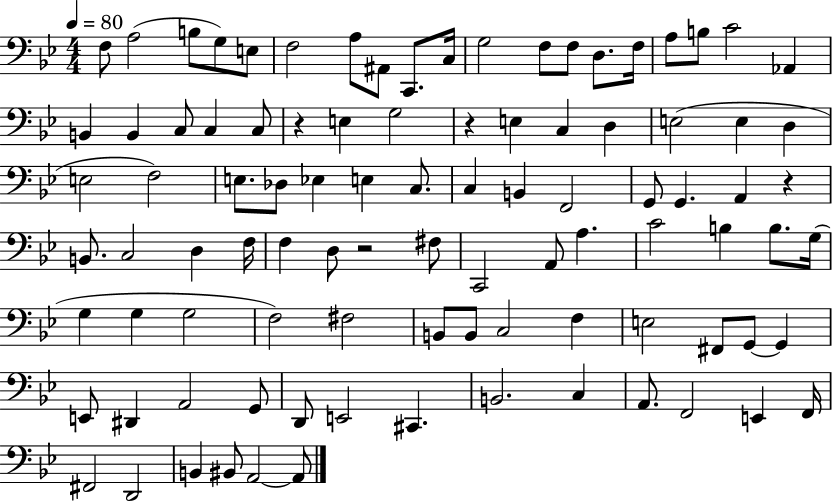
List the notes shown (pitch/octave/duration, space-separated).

F3/e A3/h B3/e G3/e E3/e F3/h A3/e A#2/e C2/e. C3/s G3/h F3/e F3/e D3/e. F3/s A3/e B3/e C4/h Ab2/q B2/q B2/q C3/e C3/q C3/e R/q E3/q G3/h R/q E3/q C3/q D3/q E3/h E3/q D3/q E3/h F3/h E3/e. Db3/e Eb3/q E3/q C3/e. C3/q B2/q F2/h G2/e G2/q. A2/q R/q B2/e. C3/h D3/q F3/s F3/q D3/e R/h F#3/e C2/h A2/e A3/q. C4/h B3/q B3/e. G3/s G3/q G3/q G3/h F3/h F#3/h B2/e B2/e C3/h F3/q E3/h F#2/e G2/e G2/q E2/e D#2/q A2/h G2/e D2/e E2/h C#2/q. B2/h. C3/q A2/e. F2/h E2/q F2/s F#2/h D2/h B2/q B#2/e A2/h A2/e